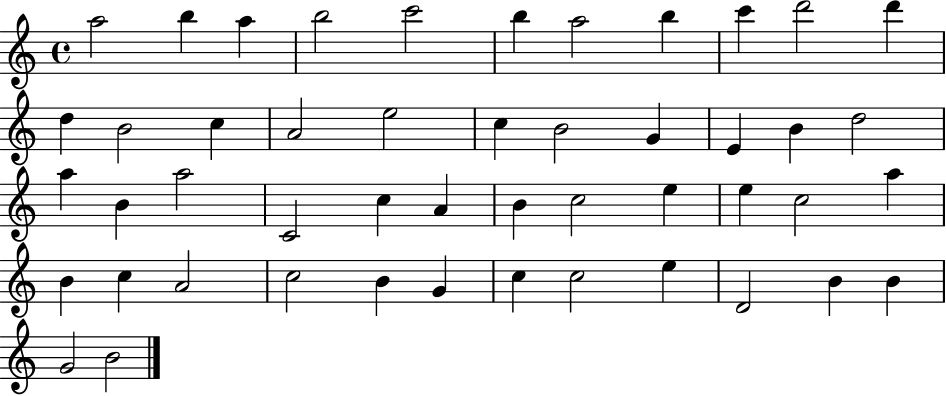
A5/h B5/q A5/q B5/h C6/h B5/q A5/h B5/q C6/q D6/h D6/q D5/q B4/h C5/q A4/h E5/h C5/q B4/h G4/q E4/q B4/q D5/h A5/q B4/q A5/h C4/h C5/q A4/q B4/q C5/h E5/q E5/q C5/h A5/q B4/q C5/q A4/h C5/h B4/q G4/q C5/q C5/h E5/q D4/h B4/q B4/q G4/h B4/h